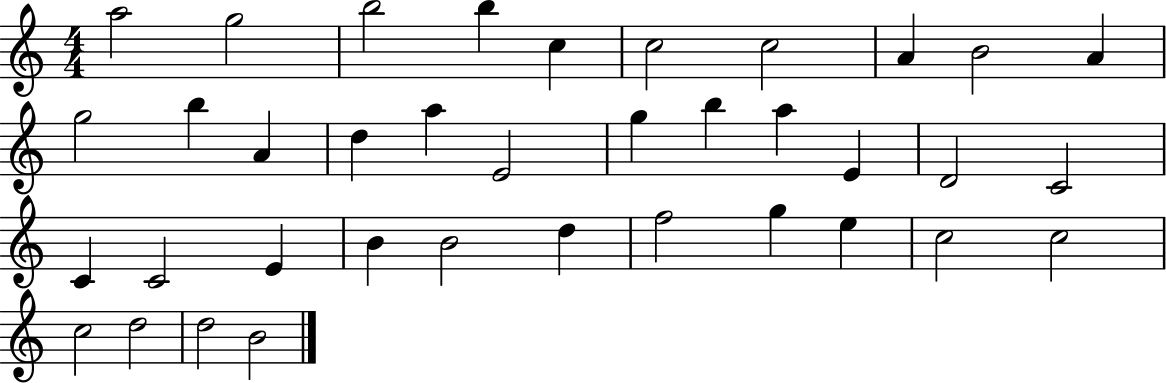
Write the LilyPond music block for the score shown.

{
  \clef treble
  \numericTimeSignature
  \time 4/4
  \key c \major
  a''2 g''2 | b''2 b''4 c''4 | c''2 c''2 | a'4 b'2 a'4 | \break g''2 b''4 a'4 | d''4 a''4 e'2 | g''4 b''4 a''4 e'4 | d'2 c'2 | \break c'4 c'2 e'4 | b'4 b'2 d''4 | f''2 g''4 e''4 | c''2 c''2 | \break c''2 d''2 | d''2 b'2 | \bar "|."
}